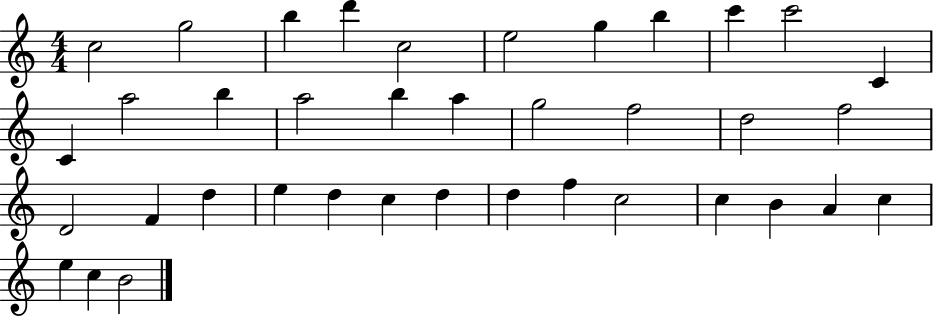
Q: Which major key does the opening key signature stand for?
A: C major